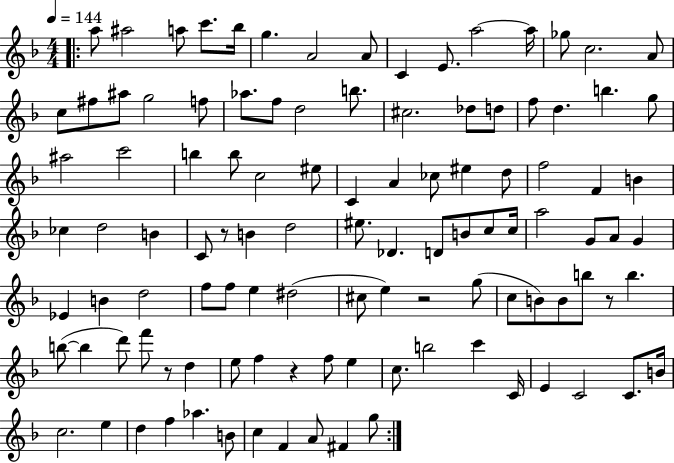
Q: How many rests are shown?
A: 5